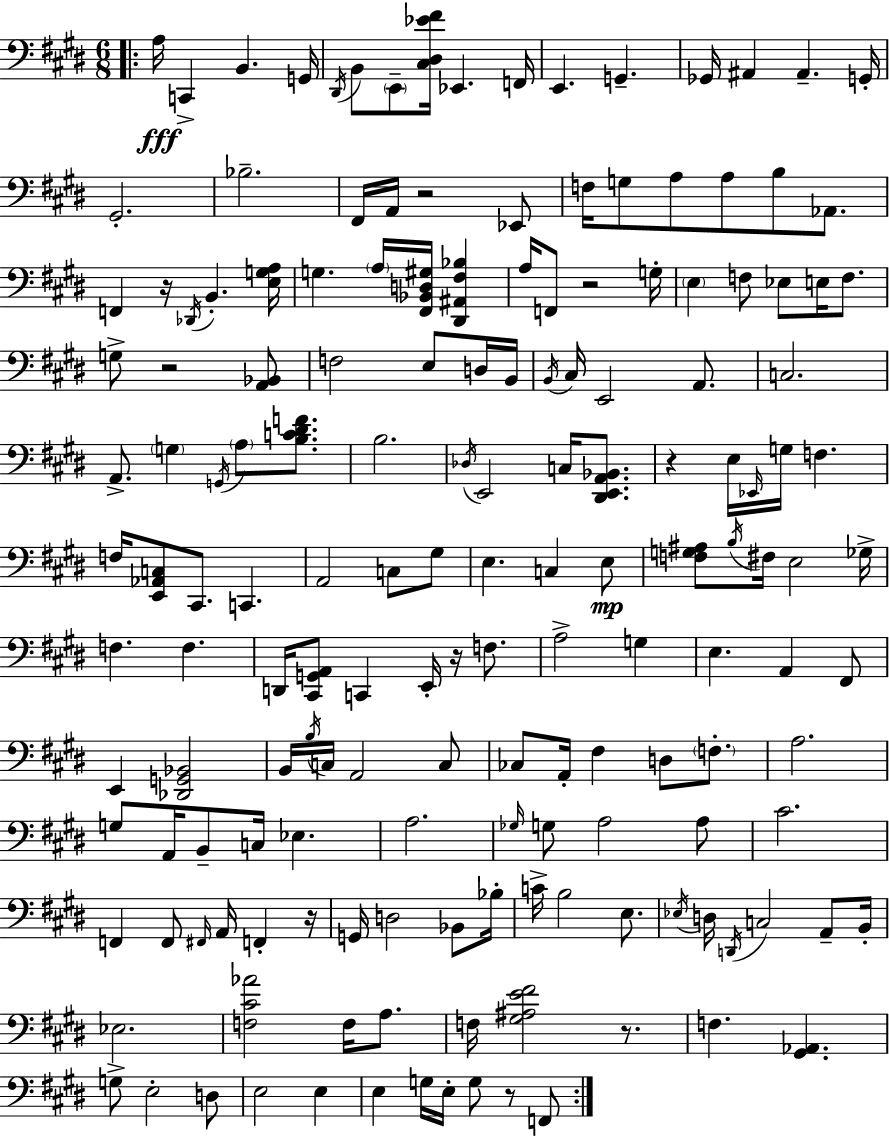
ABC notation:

X:1
T:
M:6/8
L:1/8
K:E clef=bass
|: !fff!A,/2 !accent!=C,,2 B,,3 =G,,/2 | {/D,,/2} B,, !tenuto!E,, [C,D,_EF]/2 _E,,3 =F,,/2 | E,,3 !tenuto!=G,,3 | _G,,/2 ^A,,2 !tenuto!^A,,3 .=G,,/2 |
.G,,6 | !tenuto!_B,6 | F,,/2 A,,/2 z4 _E,, | =F,/2 =G, A, A, B, _A,,3/2 |
=F,,2 z/2 {/_D,,/2} .B,,3 [E,=G,A,]/2 | =G,3 A,/2 [F,,_B,,=D,^G,]/2 [^D,,^A,,F,_B,]2 | A,/2 =F,, z4 .=G,/2 | E,2 =F, _E, =E,/2 =F,3/2 |
!accent!=G, z4 [A,,_B,,] | =F,4 E, =D,/2 B,,/2 | {/B,,/2} C,/2 E,,4 A,,3/2 | =C,6 |
!accent!A,,3/2 =G,2 {/=G,,/2} A, [B,=CD=F]3/2 | B,6 | {/_D,/2} E,,4 =C,/2 [^D,,E,,A,,_B,,]3/2 | z2 E,/2 {_E,,/2} =G,/2 =F,3 |
=F,/2 [E,,_A,,=C,] ^C,,3/2 =C,,3 | A,,4 =C, G, | E,3 =C,2 !mp!E, | [=F,=G,^A,] {/B,/2} ^F,/2 E,4 !accent!_G,/2 |
=F,3 =F,3 | =D,,/2 [C,,=G,,A,,] =C,,2 .E,,/2 z/2 =F,3/2 | !accent!A,4 =G,2 | E,3 A,,2 F,, |
E,,2 [_D,,=G,,_B,,]4 | B,,/2 {/B,/2} =C,/2 A,,4 =C, | _C, .A,,/2 F,2 =D, .=F,3/2 | A,6 |
=G, A,,/2 !tenuto!B,, =C,/2 _E,3 | A,6 | {_G,/2} =G, A,4 A, | C6 |
=F,,2 =F,, {^F,,/2} A,,/2 .=F,,2 z/2 | =G,,/2 =D,4 _B,, ._B,/2 | !accent!=C/2 B,4 E,3/2 | {/_E,/2} =D,/2 {/=D,,/2} =C,4 !tenuto!A,, .B,,/2 |
_E,6 | [=F,C_A]4 =F,/2 =A,3/2 | =F,/2 [G,^A,E^F]4 z3/2 | =F,3 [G,,_A,,]3 |
!accent!=G, .E,4 =D, | E,4 E,2 | E,2 =G,/2 .E,/2 =G, z =F,, :|